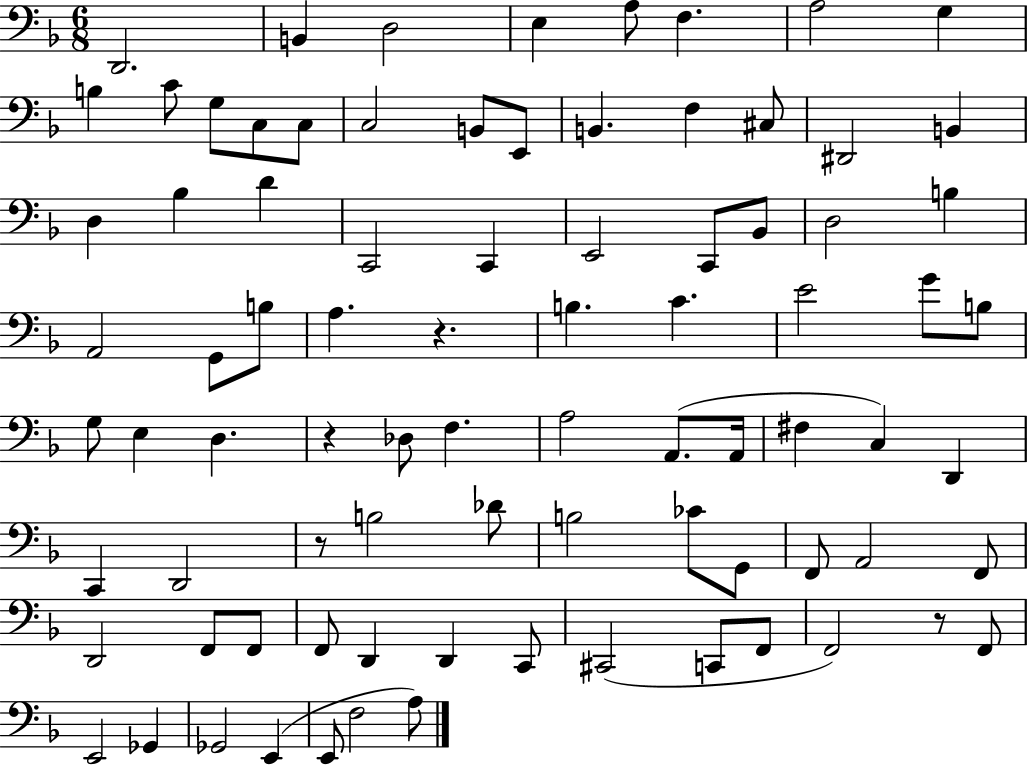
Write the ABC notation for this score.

X:1
T:
M:6/8
L:1/8
K:F clef=bass
D,,6 | =B,,2 D,4 | E,2 A, F,3 | A,4 G,2 |
=B,2 C G, C, C, | C,4 =B,, E,, | =B,,3 F,2 ^C, | ^D,,4 =B,,2 |
D,2 B,2 D2 | C,,4 C,,2 | E,,4 C,, B,, | D,4 =B,2 |
A,,4 G,, =B, | A,3 z3 | =B,3 C3 | E4 G =B, |
G, E,2 D,3 | z2 _D, F,3 | A,4 (A,,3/2 A,,/2 | ^F,2 C,2) D,,2 |
C,,2 D,,4 | z =B,4 _D | =B,4 _C G,, | F,, A,,4 F,, |
D,,4 F,, F,, | F,, D,,2 D,,2 C,, | (^C,,4 =C,, F,, | F,,4) z F,, |
E,,4 _G,,2 | _G,,4 (E,,2 | E,, F,4 A,) |]